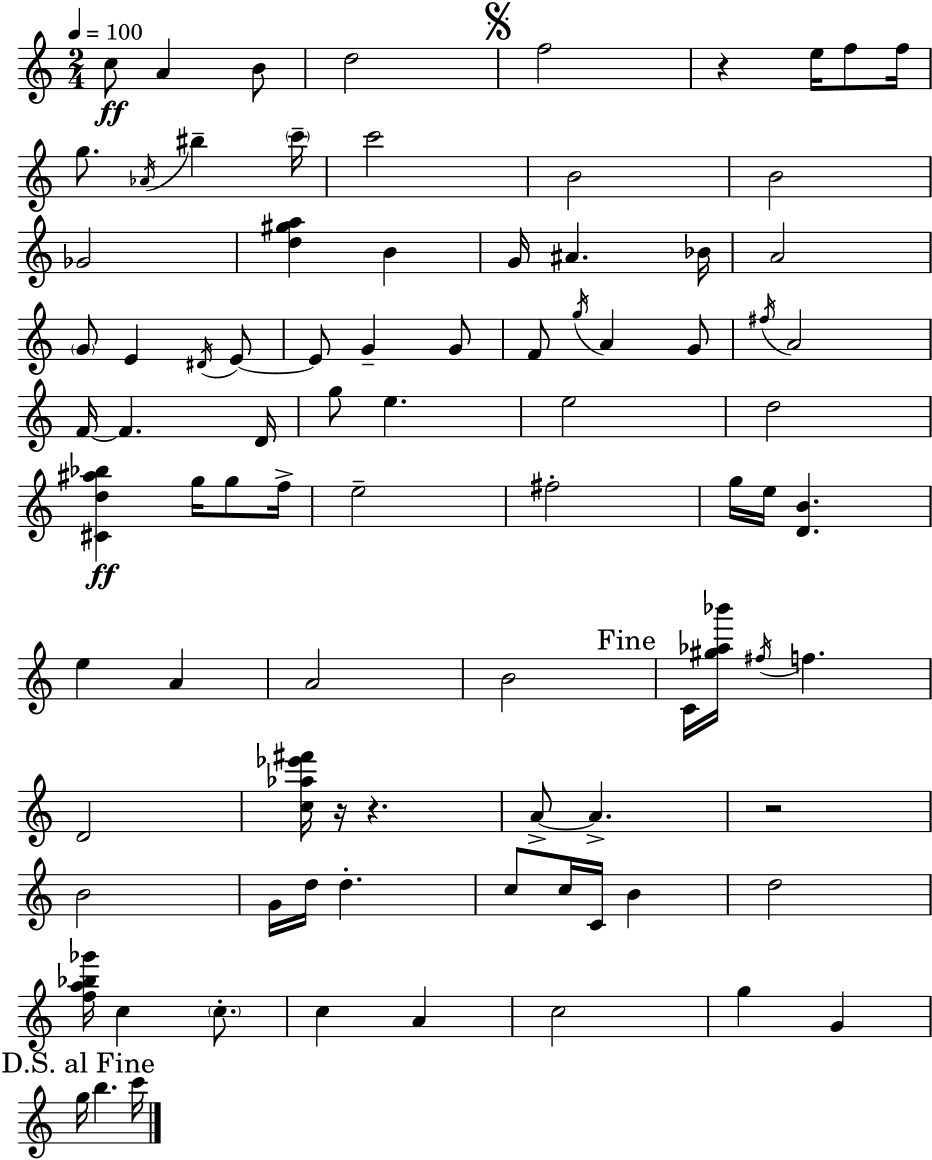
C5/e A4/q B4/e D5/h F5/h R/q E5/s F5/e F5/s G5/e. {Ab4/s} B#5/q C6/s C6/h B4/h B4/h Gb4/h [D5,G#5,A5]/q B4/q G4/s A#4/q. Bb4/s A4/h G4/e E4/q {D#4/s} E4/e E4/e G4/q G4/e F4/e {G5/s} A4/q G4/e {F#5/s} A4/h F4/s F4/q. D4/s G5/e E5/q. E5/h D5/h [C#4,D5,A#5,Bb5]/q G5/s G5/e F5/s E5/h F#5/h G5/s E5/s [D4,B4]/q. E5/q A4/q A4/h B4/h C4/s [G#5,Ab5,Bb6]/s {F#5/s} F5/q. D4/h [C5,Ab5,Eb6,F#6]/s R/s R/q. A4/e A4/q. R/h B4/h G4/s D5/s D5/q. C5/e C5/s C4/s B4/q D5/h [F5,A5,Bb5,Gb6]/s C5/q C5/e. C5/q A4/q C5/h G5/q G4/q G5/s B5/q. C6/s